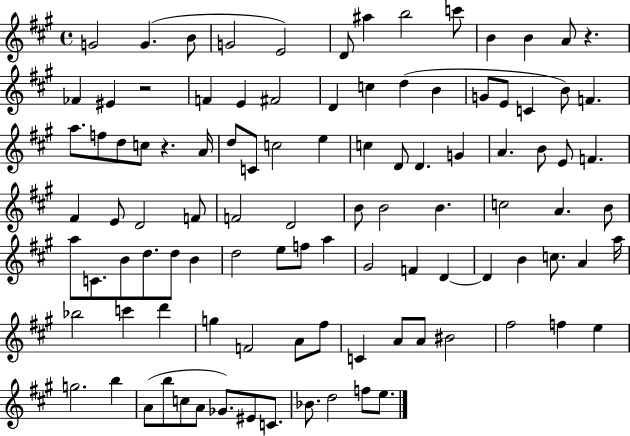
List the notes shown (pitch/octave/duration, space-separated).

G4/h G4/q. B4/e G4/h E4/h D4/e A#5/q B5/h C6/e B4/q B4/q A4/e R/q. Fb4/q E#4/q R/h F4/q E4/q F#4/h D4/q C5/q D5/q B4/q G4/e E4/e C4/q B4/e F4/q. A5/e. F5/e D5/e C5/e R/q. A4/s D5/e C4/e C5/h E5/q C5/q D4/e D4/q. G4/q A4/q. B4/e E4/e F4/q. F#4/q E4/e D4/h F4/e F4/h D4/h B4/e B4/h B4/q. C5/h A4/q. B4/e A5/e C4/e. B4/e D5/e. D5/e B4/q D5/h E5/e F5/e A5/q G#4/h F4/q D4/q D4/q B4/q C5/e. A4/q A5/s Bb5/h C6/q D6/q G5/q F4/h A4/e F#5/e C4/q A4/e A4/e B#4/h F#5/h F5/q E5/q G5/h. B5/q A4/e B5/e C5/e A4/e Gb4/e. E#4/e C4/e. Bb4/e. D5/h F5/e E5/e.